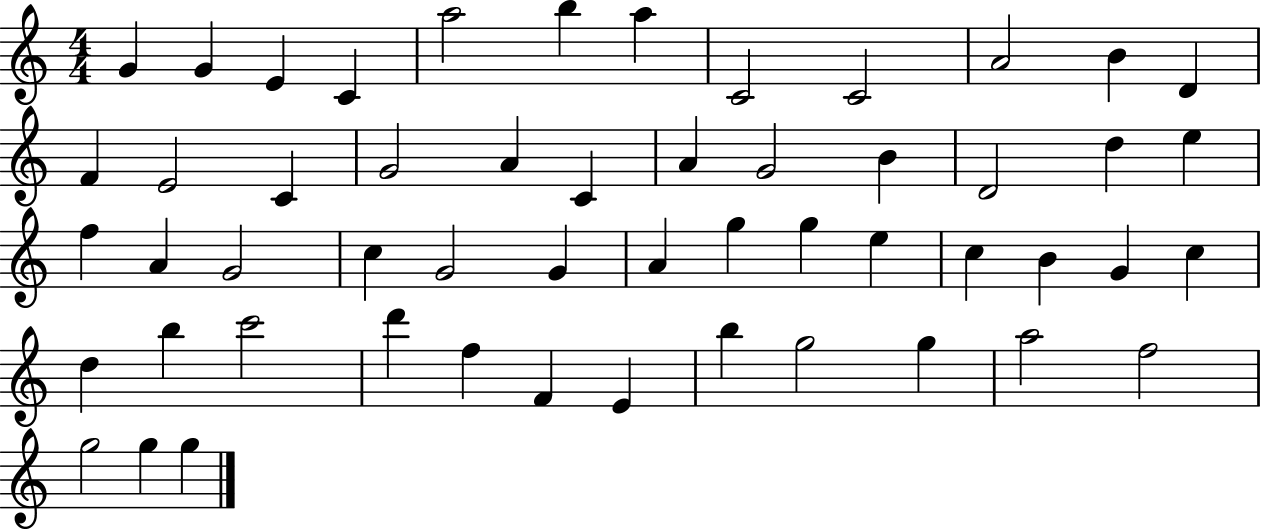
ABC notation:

X:1
T:
M:4/4
L:1/8
K:C
G2 G2 E2 C2 | a4 b2 a2 | C4 C4 | A4 B2 D2 |
F2 E4 C2 | G4 A2 C2 | A2 G4 B2 | D4 d2 e2 |
f2 A2 G4 | c2 G4 G2 | A2 g2 g2 e2 | c2 B2 G2 c2 |
d2 b2 c'4 | d'2 f2 F2 E2 | b2 g4 g2 | a4 f4 |
g4 g2 g2 |]